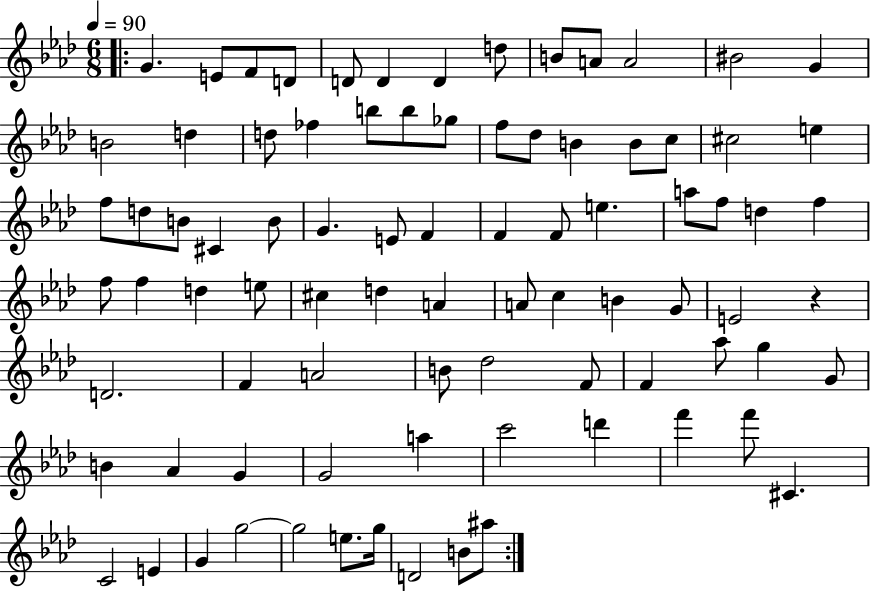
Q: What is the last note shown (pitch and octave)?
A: A#5